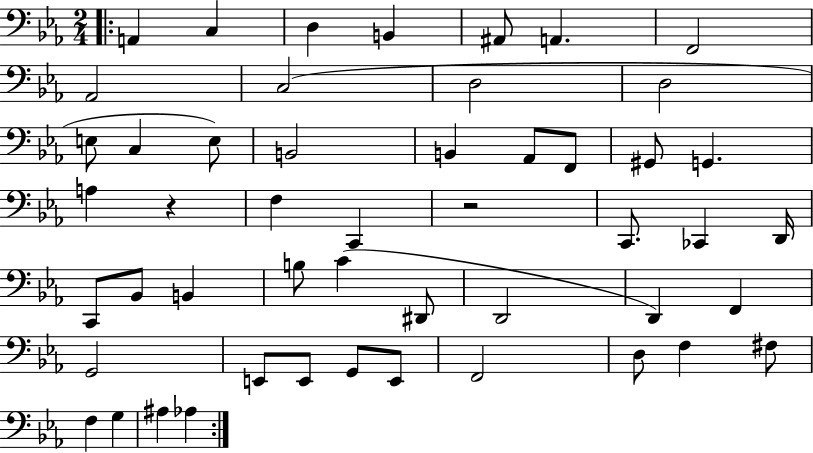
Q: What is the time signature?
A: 2/4